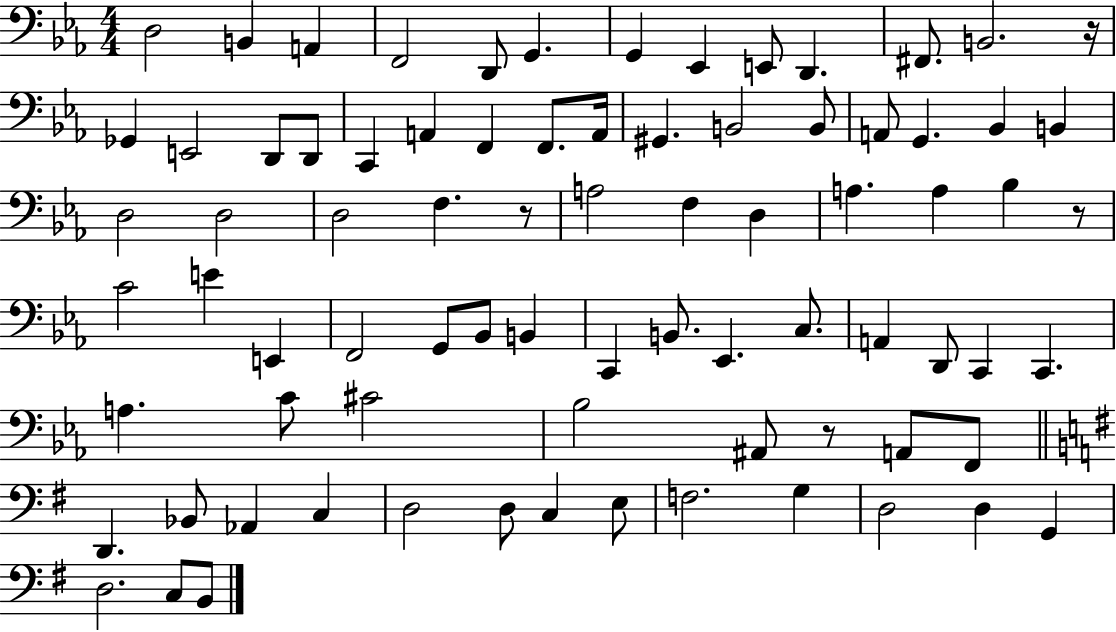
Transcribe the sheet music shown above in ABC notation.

X:1
T:
M:4/4
L:1/8
K:Eb clef=bass
D,4 =B,,2 =A,,2 | F,,4 D,, G,,3 | G,,2 E,,2 =E,, D,,3 | ^F,,3/2 =B,,6 z/2 |
_G,,2 =E,,4 D,, D,, | C,,2 =A,,2 F,,2 F,,3/2 =A,,/2 | ^G,,3 =B,,4 =B,, | =A,, G,,3 B,,2 =B,,2 |
D,4 D,4 | D,4 F,3 z | =A,4 F,2 D,2 | =A,3 =A,2 B,2 z |
C4 =E2 =E,,2 | F,,4 G,, B,, =B,,2 | C,,2 =B,,3/2 E,,3 C,3/2 | =A,,2 D,, C,,2 C,,3 |
=A,3 C ^C4 | B,4 ^A,, z =A,, F,, ||
K:G clef=bass
D,,3 _B,, _A,,2 C,2 | D,4 D, C,2 E, | =F,6 G,2 | D,4 D,2 G,,2 |
D,6 C, B,, |]